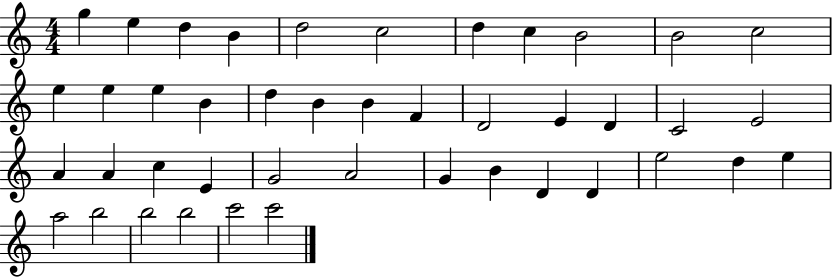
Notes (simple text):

G5/q E5/q D5/q B4/q D5/h C5/h D5/q C5/q B4/h B4/h C5/h E5/q E5/q E5/q B4/q D5/q B4/q B4/q F4/q D4/h E4/q D4/q C4/h E4/h A4/q A4/q C5/q E4/q G4/h A4/h G4/q B4/q D4/q D4/q E5/h D5/q E5/q A5/h B5/h B5/h B5/h C6/h C6/h